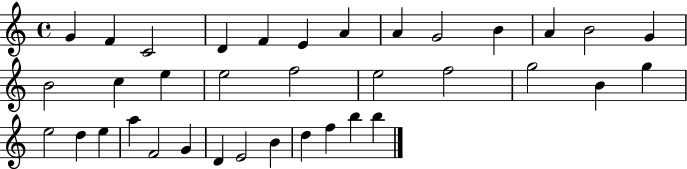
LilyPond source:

{
  \clef treble
  \time 4/4
  \defaultTimeSignature
  \key c \major
  g'4 f'4 c'2 | d'4 f'4 e'4 a'4 | a'4 g'2 b'4 | a'4 b'2 g'4 | \break b'2 c''4 e''4 | e''2 f''2 | e''2 f''2 | g''2 b'4 g''4 | \break e''2 d''4 e''4 | a''4 f'2 g'4 | d'4 e'2 b'4 | d''4 f''4 b''4 b''4 | \break \bar "|."
}